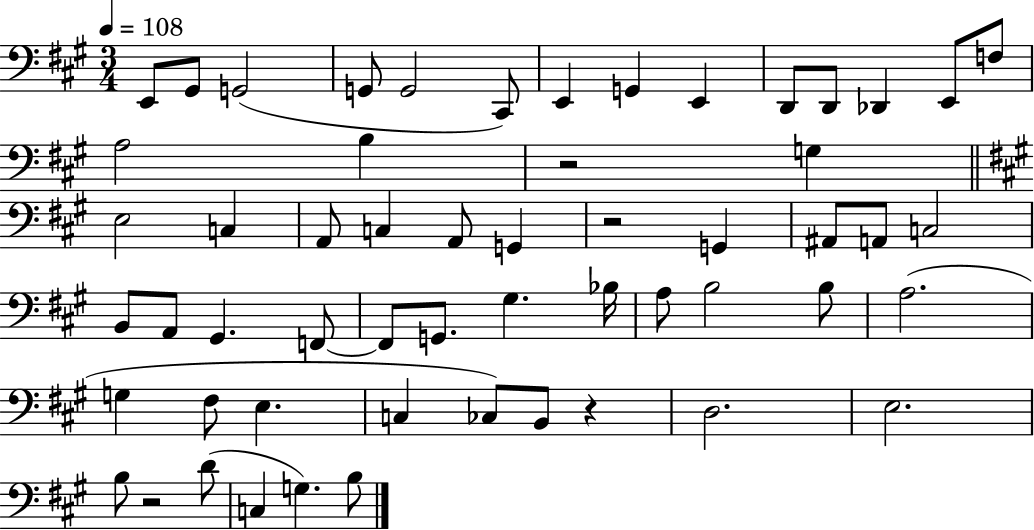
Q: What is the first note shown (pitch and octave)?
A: E2